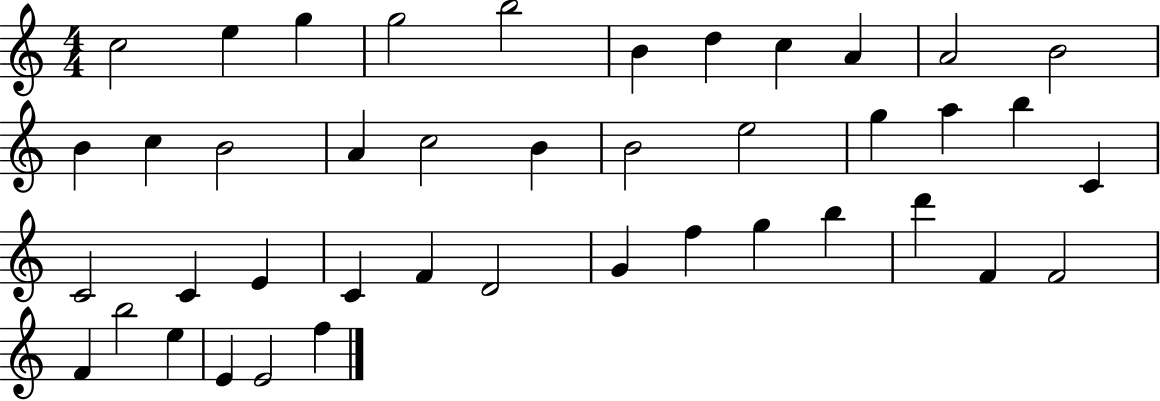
{
  \clef treble
  \numericTimeSignature
  \time 4/4
  \key c \major
  c''2 e''4 g''4 | g''2 b''2 | b'4 d''4 c''4 a'4 | a'2 b'2 | \break b'4 c''4 b'2 | a'4 c''2 b'4 | b'2 e''2 | g''4 a''4 b''4 c'4 | \break c'2 c'4 e'4 | c'4 f'4 d'2 | g'4 f''4 g''4 b''4 | d'''4 f'4 f'2 | \break f'4 b''2 e''4 | e'4 e'2 f''4 | \bar "|."
}